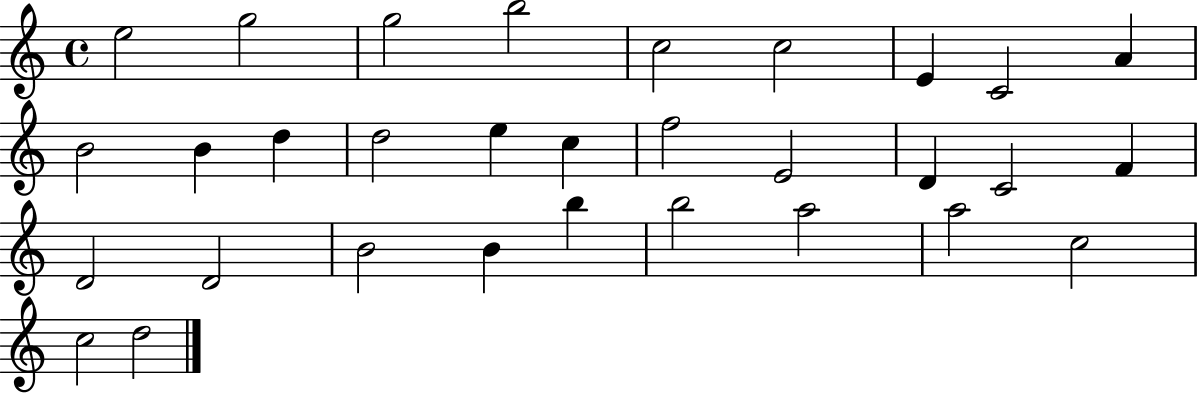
X:1
T:
M:C
L:1/8
K:C
e4 g4 | g4 b4 | c4 c4 | E2 C4 A2 |
B4 B2 d2 | d4 e2 c2 | f4 E4 | D2 C4 F2 |
D4 D4 | B4 B2 b2 | b4 a4 | a4 c4 |
c4 d4 |]